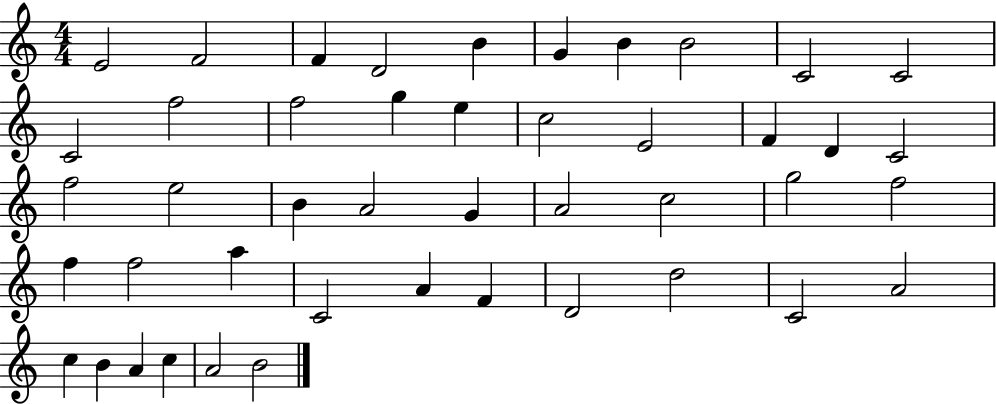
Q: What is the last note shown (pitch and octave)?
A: B4